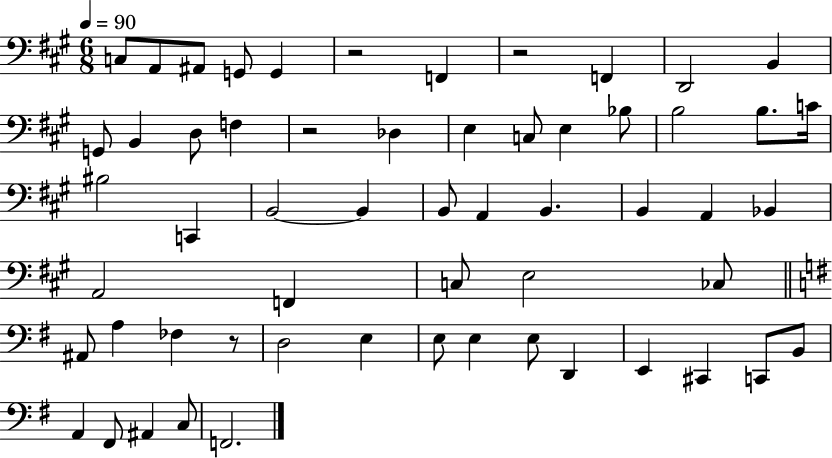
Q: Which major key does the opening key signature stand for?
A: A major